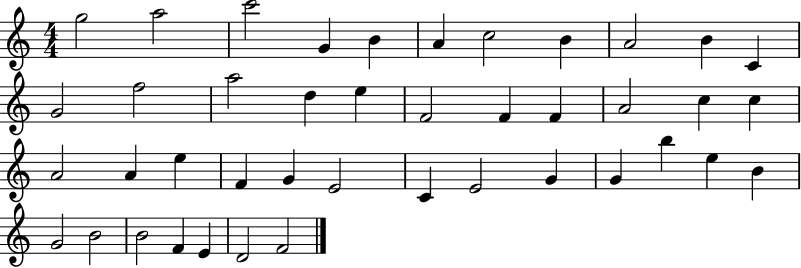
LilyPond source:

{
  \clef treble
  \numericTimeSignature
  \time 4/4
  \key c \major
  g''2 a''2 | c'''2 g'4 b'4 | a'4 c''2 b'4 | a'2 b'4 c'4 | \break g'2 f''2 | a''2 d''4 e''4 | f'2 f'4 f'4 | a'2 c''4 c''4 | \break a'2 a'4 e''4 | f'4 g'4 e'2 | c'4 e'2 g'4 | g'4 b''4 e''4 b'4 | \break g'2 b'2 | b'2 f'4 e'4 | d'2 f'2 | \bar "|."
}